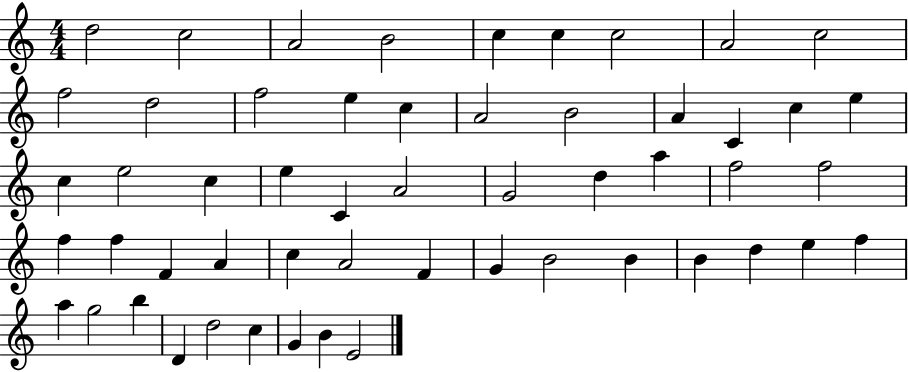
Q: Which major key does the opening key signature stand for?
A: C major